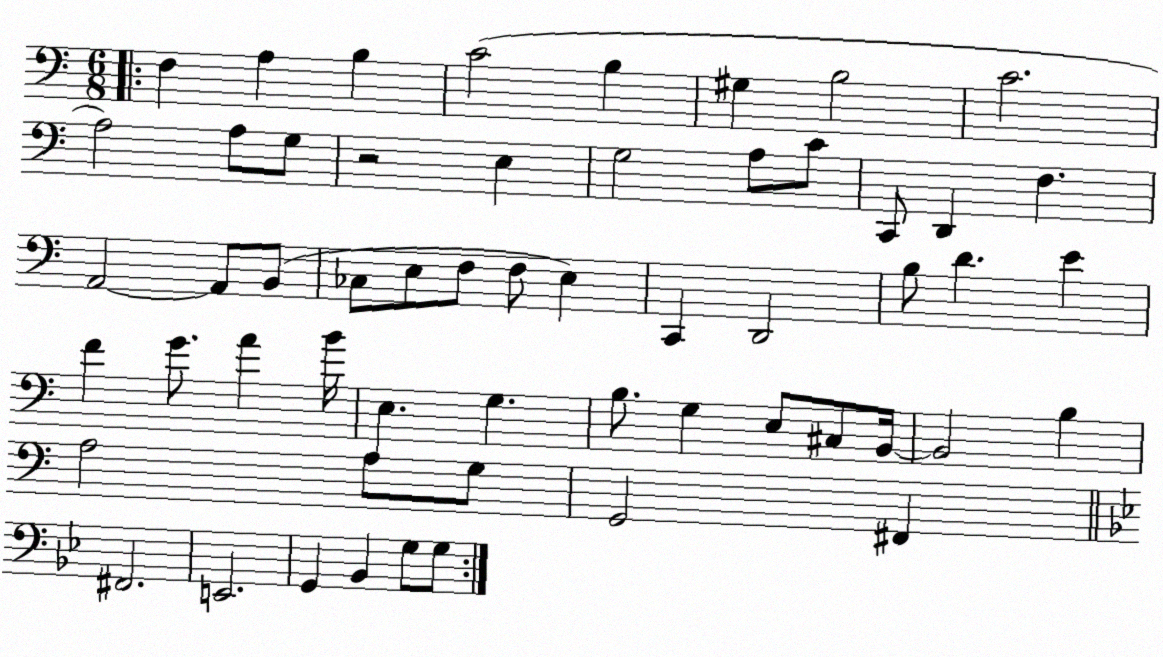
X:1
T:
M:6/8
L:1/8
K:C clef=bass
|: F,2 A,2 B,2 | (C4 B,2 | ^G,2 B,4 | C6 |
A,4) A, G, | z4 E,2 | G,4 A, C | C,, D,,2 F,3 |
A,,4- A,, (B,, | _C, E, F, F, E,2) | C,,2 D,,4 | B, D3 E2 |
F2 G3/2 A2 B/2 | E,3 G,3 | B,3/2 G,2 E, ^C, B,,/2- | B,,4 B,2 |
A,4 A, G, | G,,4 ^F,,2 ||
K:Bb clef=bass
^F,,6 | =E,,6 | G,,2 B,,2 G, G, :|